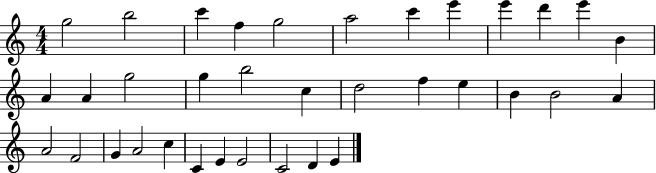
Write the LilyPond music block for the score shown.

{
  \clef treble
  \numericTimeSignature
  \time 4/4
  \key c \major
  g''2 b''2 | c'''4 f''4 g''2 | a''2 c'''4 e'''4 | e'''4 d'''4 e'''4 b'4 | \break a'4 a'4 g''2 | g''4 b''2 c''4 | d''2 f''4 e''4 | b'4 b'2 a'4 | \break a'2 f'2 | g'4 a'2 c''4 | c'4 e'4 e'2 | c'2 d'4 e'4 | \break \bar "|."
}